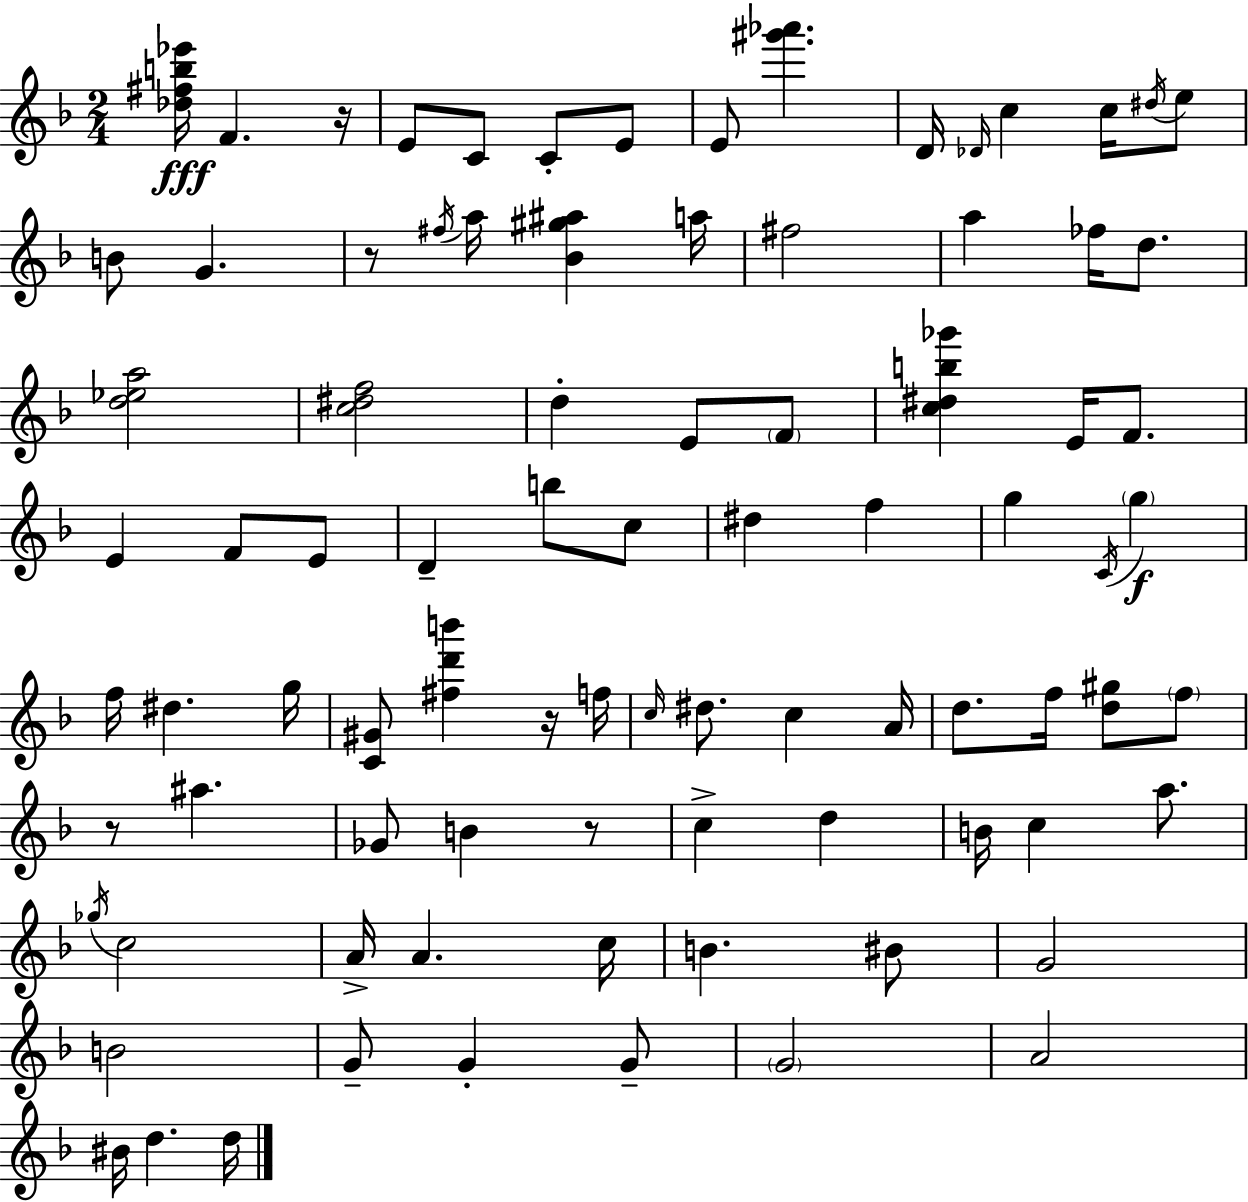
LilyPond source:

{
  \clef treble
  \numericTimeSignature
  \time 2/4
  \key d \minor
  <des'' fis'' b'' ees'''>16\fff f'4. r16 | e'8 c'8 c'8-. e'8 | e'8 <gis''' aes'''>4. | d'16 \grace { des'16 } c''4 c''16 \acciaccatura { dis''16 } e''8 | \break b'8 g'4. | r8 \acciaccatura { fis''16 } a''16 <bes' gis'' ais''>4 a''16 | fis''2 | a''4 fes''16 d''8. | \break <d'' ees'' a''>2 | <c'' dis'' f''>2 | d''4-. e'8 \parenthesize f'8 | <c'' dis'' b'' ges'''>4 e'16 f'8. | \break e'4 f'8 e'8 | d'4-- b''8 c''8 | dis''4 f''4 | g''4 \acciaccatura { c'16 }\f \parenthesize g''4 | \break f''16 dis''4. g''16 | <c' gis'>8 <fis'' d''' b'''>4 r16 f''16 | \grace { c''16 } dis''8. c''4 a'16 | d''8. f''16 <d'' gis''>8 \parenthesize f''8 | \break r8 ais''4. | ges'8 b'4 r8 | c''4-> d''4 | b'16 c''4 a''8. | \break \acciaccatura { ges''16 } c''2 | a'16-> a'4. c''16 | b'4. bis'8 | g'2 | \break b'2 | g'8-- g'4-. g'8-- | \parenthesize g'2 | a'2 | \break bis'16 d''4. d''16 | \bar "|."
}